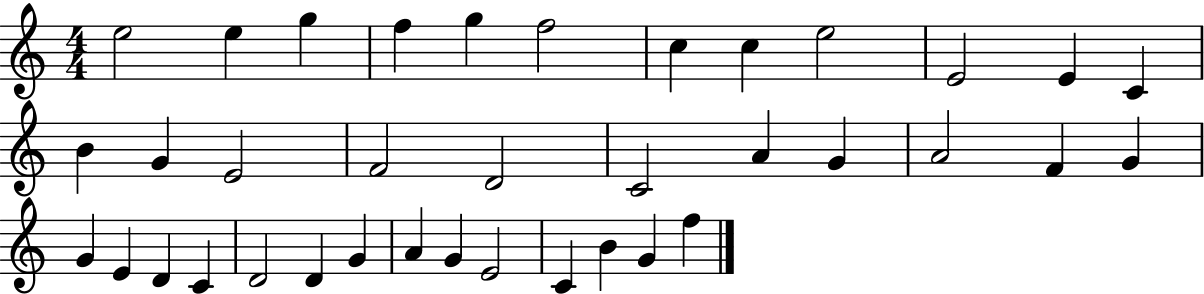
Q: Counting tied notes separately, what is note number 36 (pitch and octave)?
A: G4